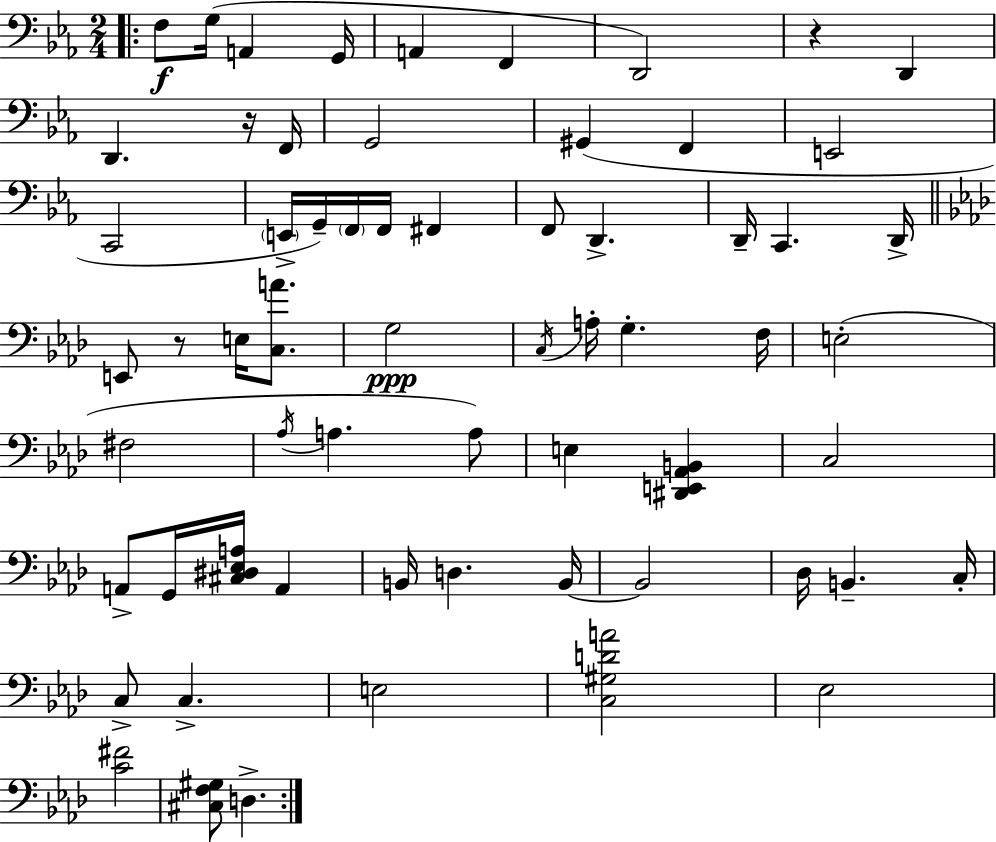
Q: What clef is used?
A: bass